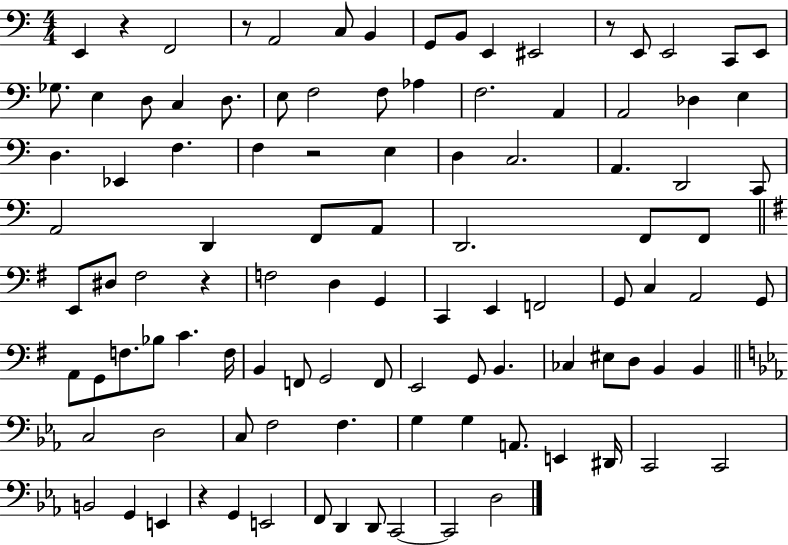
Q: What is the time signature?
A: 4/4